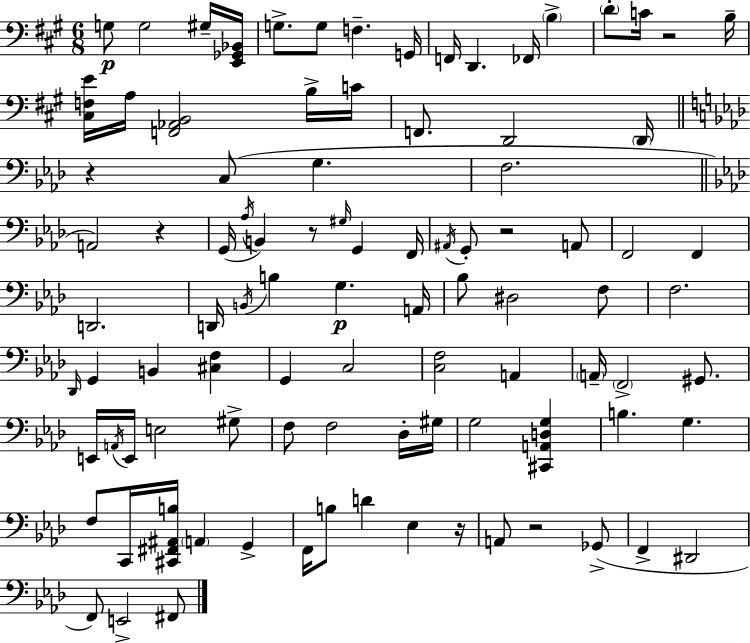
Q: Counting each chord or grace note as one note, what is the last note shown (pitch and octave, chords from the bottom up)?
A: F#2